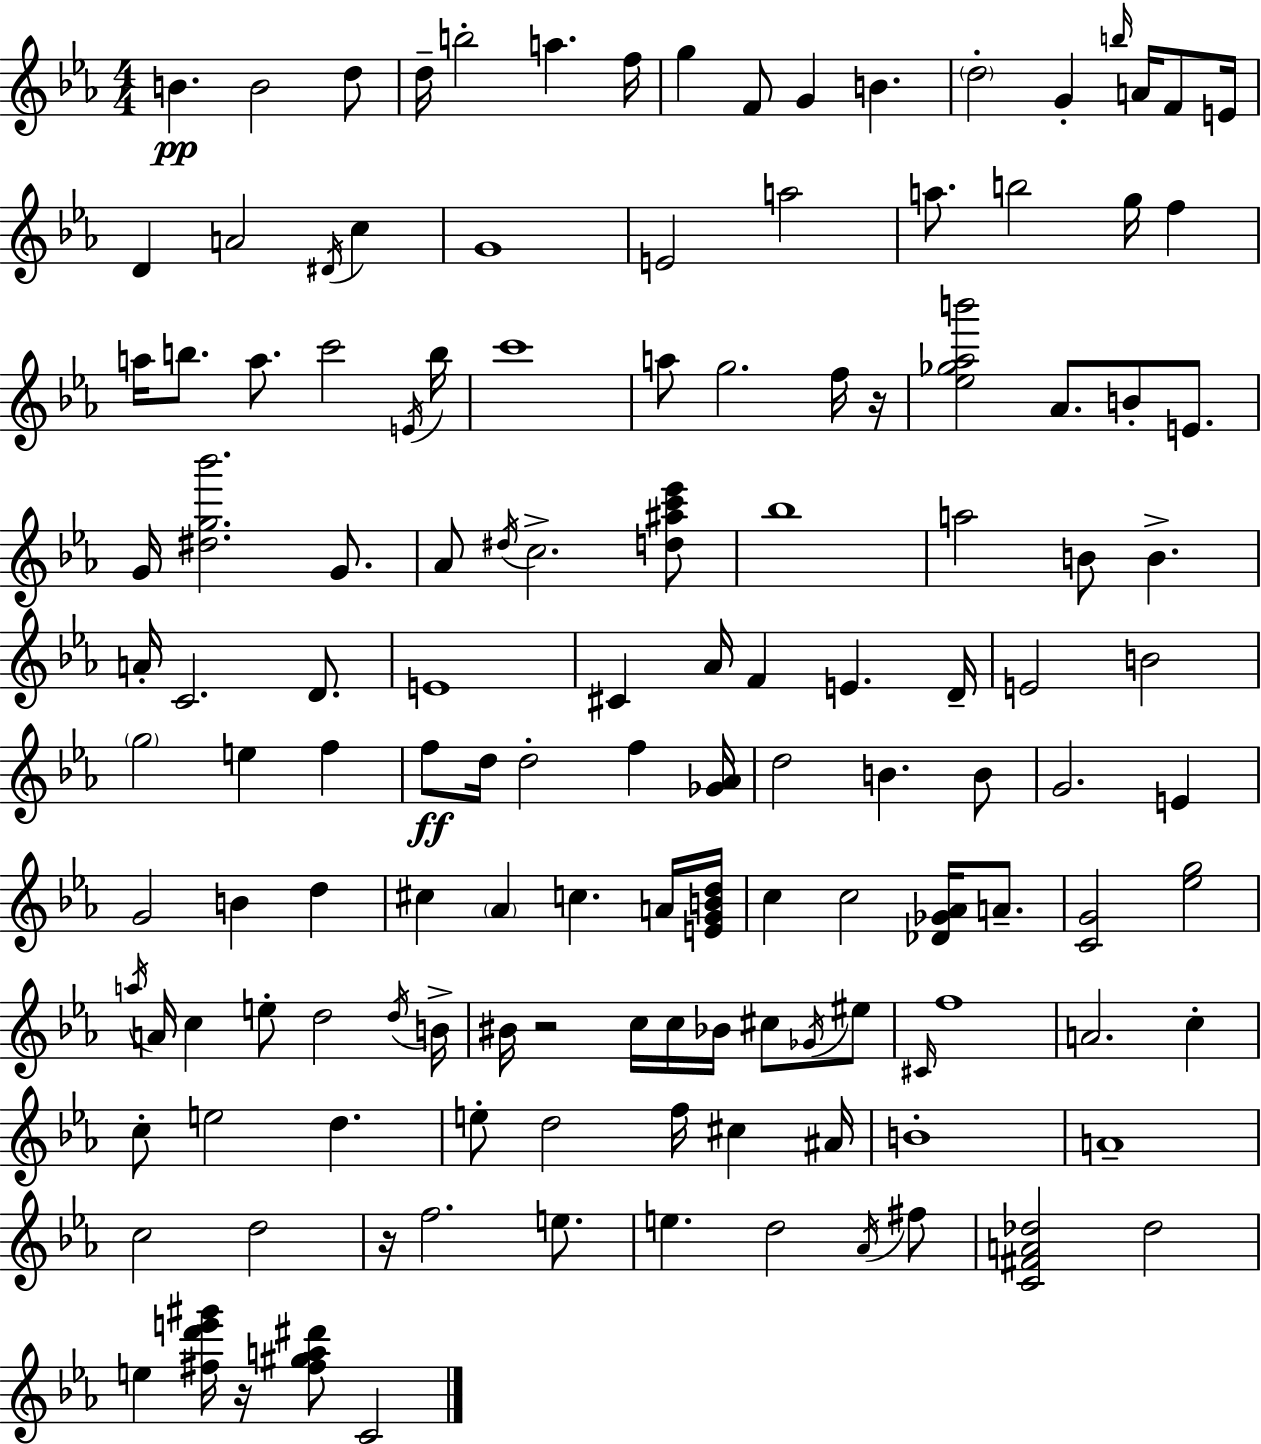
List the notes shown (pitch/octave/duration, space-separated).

B4/q. B4/h D5/e D5/s B5/h A5/q. F5/s G5/q F4/e G4/q B4/q. D5/h G4/q {B5/s} A4/s F4/e E4/s D4/q A4/h {D#4/s} C5/q G4/w E4/h A5/h A5/e. B5/h G5/s F5/q A5/s B5/e. A5/e. C6/h {E4/s} B5/s C6/w A5/e G5/h. F5/s R/s [Eb5,Gb5,Ab5,B6]/h Ab4/e. B4/e E4/e. G4/s [D#5,G5,Bb6]/h. G4/e. Ab4/e {D#5/s} C5/h. [D5,A#5,C6,Eb6]/e Bb5/w A5/h B4/e B4/q. A4/s C4/h. D4/e. E4/w C#4/q Ab4/s F4/q E4/q. D4/s E4/h B4/h G5/h E5/q F5/q F5/e D5/s D5/h F5/q [Gb4,Ab4]/s D5/h B4/q. B4/e G4/h. E4/q G4/h B4/q D5/q C#5/q Ab4/q C5/q. A4/s [E4,G4,B4,D5]/s C5/q C5/h [Db4,Gb4,Ab4]/s A4/e. [C4,G4]/h [Eb5,G5]/h {A5/s} A4/s C5/q E5/e D5/h {D5/s} B4/s B#4/s R/h C5/s C5/s Bb4/s C#5/e {Gb4/s} E#5/e {C#4/s} F5/w A4/h. C5/q C5/e E5/h D5/q. E5/e D5/h F5/s C#5/q A#4/s B4/w A4/w C5/h D5/h R/s F5/h. E5/e. E5/q. D5/h {Ab4/s} F#5/e [C4,F#4,A4,Db5]/h Db5/h E5/q [F#5,D6,E6,G#6]/s R/s [F#5,G#5,A5,D#6]/e C4/h